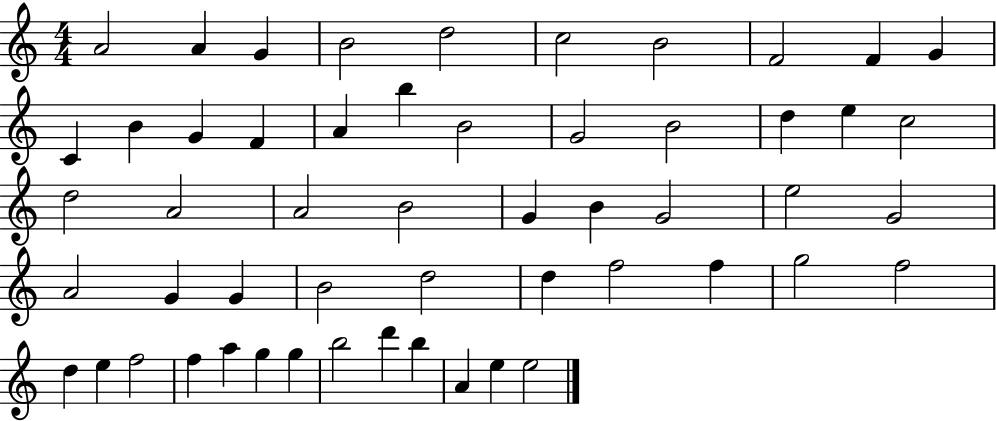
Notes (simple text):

A4/h A4/q G4/q B4/h D5/h C5/h B4/h F4/h F4/q G4/q C4/q B4/q G4/q F4/q A4/q B5/q B4/h G4/h B4/h D5/q E5/q C5/h D5/h A4/h A4/h B4/h G4/q B4/q G4/h E5/h G4/h A4/h G4/q G4/q B4/h D5/h D5/q F5/h F5/q G5/h F5/h D5/q E5/q F5/h F5/q A5/q G5/q G5/q B5/h D6/q B5/q A4/q E5/q E5/h